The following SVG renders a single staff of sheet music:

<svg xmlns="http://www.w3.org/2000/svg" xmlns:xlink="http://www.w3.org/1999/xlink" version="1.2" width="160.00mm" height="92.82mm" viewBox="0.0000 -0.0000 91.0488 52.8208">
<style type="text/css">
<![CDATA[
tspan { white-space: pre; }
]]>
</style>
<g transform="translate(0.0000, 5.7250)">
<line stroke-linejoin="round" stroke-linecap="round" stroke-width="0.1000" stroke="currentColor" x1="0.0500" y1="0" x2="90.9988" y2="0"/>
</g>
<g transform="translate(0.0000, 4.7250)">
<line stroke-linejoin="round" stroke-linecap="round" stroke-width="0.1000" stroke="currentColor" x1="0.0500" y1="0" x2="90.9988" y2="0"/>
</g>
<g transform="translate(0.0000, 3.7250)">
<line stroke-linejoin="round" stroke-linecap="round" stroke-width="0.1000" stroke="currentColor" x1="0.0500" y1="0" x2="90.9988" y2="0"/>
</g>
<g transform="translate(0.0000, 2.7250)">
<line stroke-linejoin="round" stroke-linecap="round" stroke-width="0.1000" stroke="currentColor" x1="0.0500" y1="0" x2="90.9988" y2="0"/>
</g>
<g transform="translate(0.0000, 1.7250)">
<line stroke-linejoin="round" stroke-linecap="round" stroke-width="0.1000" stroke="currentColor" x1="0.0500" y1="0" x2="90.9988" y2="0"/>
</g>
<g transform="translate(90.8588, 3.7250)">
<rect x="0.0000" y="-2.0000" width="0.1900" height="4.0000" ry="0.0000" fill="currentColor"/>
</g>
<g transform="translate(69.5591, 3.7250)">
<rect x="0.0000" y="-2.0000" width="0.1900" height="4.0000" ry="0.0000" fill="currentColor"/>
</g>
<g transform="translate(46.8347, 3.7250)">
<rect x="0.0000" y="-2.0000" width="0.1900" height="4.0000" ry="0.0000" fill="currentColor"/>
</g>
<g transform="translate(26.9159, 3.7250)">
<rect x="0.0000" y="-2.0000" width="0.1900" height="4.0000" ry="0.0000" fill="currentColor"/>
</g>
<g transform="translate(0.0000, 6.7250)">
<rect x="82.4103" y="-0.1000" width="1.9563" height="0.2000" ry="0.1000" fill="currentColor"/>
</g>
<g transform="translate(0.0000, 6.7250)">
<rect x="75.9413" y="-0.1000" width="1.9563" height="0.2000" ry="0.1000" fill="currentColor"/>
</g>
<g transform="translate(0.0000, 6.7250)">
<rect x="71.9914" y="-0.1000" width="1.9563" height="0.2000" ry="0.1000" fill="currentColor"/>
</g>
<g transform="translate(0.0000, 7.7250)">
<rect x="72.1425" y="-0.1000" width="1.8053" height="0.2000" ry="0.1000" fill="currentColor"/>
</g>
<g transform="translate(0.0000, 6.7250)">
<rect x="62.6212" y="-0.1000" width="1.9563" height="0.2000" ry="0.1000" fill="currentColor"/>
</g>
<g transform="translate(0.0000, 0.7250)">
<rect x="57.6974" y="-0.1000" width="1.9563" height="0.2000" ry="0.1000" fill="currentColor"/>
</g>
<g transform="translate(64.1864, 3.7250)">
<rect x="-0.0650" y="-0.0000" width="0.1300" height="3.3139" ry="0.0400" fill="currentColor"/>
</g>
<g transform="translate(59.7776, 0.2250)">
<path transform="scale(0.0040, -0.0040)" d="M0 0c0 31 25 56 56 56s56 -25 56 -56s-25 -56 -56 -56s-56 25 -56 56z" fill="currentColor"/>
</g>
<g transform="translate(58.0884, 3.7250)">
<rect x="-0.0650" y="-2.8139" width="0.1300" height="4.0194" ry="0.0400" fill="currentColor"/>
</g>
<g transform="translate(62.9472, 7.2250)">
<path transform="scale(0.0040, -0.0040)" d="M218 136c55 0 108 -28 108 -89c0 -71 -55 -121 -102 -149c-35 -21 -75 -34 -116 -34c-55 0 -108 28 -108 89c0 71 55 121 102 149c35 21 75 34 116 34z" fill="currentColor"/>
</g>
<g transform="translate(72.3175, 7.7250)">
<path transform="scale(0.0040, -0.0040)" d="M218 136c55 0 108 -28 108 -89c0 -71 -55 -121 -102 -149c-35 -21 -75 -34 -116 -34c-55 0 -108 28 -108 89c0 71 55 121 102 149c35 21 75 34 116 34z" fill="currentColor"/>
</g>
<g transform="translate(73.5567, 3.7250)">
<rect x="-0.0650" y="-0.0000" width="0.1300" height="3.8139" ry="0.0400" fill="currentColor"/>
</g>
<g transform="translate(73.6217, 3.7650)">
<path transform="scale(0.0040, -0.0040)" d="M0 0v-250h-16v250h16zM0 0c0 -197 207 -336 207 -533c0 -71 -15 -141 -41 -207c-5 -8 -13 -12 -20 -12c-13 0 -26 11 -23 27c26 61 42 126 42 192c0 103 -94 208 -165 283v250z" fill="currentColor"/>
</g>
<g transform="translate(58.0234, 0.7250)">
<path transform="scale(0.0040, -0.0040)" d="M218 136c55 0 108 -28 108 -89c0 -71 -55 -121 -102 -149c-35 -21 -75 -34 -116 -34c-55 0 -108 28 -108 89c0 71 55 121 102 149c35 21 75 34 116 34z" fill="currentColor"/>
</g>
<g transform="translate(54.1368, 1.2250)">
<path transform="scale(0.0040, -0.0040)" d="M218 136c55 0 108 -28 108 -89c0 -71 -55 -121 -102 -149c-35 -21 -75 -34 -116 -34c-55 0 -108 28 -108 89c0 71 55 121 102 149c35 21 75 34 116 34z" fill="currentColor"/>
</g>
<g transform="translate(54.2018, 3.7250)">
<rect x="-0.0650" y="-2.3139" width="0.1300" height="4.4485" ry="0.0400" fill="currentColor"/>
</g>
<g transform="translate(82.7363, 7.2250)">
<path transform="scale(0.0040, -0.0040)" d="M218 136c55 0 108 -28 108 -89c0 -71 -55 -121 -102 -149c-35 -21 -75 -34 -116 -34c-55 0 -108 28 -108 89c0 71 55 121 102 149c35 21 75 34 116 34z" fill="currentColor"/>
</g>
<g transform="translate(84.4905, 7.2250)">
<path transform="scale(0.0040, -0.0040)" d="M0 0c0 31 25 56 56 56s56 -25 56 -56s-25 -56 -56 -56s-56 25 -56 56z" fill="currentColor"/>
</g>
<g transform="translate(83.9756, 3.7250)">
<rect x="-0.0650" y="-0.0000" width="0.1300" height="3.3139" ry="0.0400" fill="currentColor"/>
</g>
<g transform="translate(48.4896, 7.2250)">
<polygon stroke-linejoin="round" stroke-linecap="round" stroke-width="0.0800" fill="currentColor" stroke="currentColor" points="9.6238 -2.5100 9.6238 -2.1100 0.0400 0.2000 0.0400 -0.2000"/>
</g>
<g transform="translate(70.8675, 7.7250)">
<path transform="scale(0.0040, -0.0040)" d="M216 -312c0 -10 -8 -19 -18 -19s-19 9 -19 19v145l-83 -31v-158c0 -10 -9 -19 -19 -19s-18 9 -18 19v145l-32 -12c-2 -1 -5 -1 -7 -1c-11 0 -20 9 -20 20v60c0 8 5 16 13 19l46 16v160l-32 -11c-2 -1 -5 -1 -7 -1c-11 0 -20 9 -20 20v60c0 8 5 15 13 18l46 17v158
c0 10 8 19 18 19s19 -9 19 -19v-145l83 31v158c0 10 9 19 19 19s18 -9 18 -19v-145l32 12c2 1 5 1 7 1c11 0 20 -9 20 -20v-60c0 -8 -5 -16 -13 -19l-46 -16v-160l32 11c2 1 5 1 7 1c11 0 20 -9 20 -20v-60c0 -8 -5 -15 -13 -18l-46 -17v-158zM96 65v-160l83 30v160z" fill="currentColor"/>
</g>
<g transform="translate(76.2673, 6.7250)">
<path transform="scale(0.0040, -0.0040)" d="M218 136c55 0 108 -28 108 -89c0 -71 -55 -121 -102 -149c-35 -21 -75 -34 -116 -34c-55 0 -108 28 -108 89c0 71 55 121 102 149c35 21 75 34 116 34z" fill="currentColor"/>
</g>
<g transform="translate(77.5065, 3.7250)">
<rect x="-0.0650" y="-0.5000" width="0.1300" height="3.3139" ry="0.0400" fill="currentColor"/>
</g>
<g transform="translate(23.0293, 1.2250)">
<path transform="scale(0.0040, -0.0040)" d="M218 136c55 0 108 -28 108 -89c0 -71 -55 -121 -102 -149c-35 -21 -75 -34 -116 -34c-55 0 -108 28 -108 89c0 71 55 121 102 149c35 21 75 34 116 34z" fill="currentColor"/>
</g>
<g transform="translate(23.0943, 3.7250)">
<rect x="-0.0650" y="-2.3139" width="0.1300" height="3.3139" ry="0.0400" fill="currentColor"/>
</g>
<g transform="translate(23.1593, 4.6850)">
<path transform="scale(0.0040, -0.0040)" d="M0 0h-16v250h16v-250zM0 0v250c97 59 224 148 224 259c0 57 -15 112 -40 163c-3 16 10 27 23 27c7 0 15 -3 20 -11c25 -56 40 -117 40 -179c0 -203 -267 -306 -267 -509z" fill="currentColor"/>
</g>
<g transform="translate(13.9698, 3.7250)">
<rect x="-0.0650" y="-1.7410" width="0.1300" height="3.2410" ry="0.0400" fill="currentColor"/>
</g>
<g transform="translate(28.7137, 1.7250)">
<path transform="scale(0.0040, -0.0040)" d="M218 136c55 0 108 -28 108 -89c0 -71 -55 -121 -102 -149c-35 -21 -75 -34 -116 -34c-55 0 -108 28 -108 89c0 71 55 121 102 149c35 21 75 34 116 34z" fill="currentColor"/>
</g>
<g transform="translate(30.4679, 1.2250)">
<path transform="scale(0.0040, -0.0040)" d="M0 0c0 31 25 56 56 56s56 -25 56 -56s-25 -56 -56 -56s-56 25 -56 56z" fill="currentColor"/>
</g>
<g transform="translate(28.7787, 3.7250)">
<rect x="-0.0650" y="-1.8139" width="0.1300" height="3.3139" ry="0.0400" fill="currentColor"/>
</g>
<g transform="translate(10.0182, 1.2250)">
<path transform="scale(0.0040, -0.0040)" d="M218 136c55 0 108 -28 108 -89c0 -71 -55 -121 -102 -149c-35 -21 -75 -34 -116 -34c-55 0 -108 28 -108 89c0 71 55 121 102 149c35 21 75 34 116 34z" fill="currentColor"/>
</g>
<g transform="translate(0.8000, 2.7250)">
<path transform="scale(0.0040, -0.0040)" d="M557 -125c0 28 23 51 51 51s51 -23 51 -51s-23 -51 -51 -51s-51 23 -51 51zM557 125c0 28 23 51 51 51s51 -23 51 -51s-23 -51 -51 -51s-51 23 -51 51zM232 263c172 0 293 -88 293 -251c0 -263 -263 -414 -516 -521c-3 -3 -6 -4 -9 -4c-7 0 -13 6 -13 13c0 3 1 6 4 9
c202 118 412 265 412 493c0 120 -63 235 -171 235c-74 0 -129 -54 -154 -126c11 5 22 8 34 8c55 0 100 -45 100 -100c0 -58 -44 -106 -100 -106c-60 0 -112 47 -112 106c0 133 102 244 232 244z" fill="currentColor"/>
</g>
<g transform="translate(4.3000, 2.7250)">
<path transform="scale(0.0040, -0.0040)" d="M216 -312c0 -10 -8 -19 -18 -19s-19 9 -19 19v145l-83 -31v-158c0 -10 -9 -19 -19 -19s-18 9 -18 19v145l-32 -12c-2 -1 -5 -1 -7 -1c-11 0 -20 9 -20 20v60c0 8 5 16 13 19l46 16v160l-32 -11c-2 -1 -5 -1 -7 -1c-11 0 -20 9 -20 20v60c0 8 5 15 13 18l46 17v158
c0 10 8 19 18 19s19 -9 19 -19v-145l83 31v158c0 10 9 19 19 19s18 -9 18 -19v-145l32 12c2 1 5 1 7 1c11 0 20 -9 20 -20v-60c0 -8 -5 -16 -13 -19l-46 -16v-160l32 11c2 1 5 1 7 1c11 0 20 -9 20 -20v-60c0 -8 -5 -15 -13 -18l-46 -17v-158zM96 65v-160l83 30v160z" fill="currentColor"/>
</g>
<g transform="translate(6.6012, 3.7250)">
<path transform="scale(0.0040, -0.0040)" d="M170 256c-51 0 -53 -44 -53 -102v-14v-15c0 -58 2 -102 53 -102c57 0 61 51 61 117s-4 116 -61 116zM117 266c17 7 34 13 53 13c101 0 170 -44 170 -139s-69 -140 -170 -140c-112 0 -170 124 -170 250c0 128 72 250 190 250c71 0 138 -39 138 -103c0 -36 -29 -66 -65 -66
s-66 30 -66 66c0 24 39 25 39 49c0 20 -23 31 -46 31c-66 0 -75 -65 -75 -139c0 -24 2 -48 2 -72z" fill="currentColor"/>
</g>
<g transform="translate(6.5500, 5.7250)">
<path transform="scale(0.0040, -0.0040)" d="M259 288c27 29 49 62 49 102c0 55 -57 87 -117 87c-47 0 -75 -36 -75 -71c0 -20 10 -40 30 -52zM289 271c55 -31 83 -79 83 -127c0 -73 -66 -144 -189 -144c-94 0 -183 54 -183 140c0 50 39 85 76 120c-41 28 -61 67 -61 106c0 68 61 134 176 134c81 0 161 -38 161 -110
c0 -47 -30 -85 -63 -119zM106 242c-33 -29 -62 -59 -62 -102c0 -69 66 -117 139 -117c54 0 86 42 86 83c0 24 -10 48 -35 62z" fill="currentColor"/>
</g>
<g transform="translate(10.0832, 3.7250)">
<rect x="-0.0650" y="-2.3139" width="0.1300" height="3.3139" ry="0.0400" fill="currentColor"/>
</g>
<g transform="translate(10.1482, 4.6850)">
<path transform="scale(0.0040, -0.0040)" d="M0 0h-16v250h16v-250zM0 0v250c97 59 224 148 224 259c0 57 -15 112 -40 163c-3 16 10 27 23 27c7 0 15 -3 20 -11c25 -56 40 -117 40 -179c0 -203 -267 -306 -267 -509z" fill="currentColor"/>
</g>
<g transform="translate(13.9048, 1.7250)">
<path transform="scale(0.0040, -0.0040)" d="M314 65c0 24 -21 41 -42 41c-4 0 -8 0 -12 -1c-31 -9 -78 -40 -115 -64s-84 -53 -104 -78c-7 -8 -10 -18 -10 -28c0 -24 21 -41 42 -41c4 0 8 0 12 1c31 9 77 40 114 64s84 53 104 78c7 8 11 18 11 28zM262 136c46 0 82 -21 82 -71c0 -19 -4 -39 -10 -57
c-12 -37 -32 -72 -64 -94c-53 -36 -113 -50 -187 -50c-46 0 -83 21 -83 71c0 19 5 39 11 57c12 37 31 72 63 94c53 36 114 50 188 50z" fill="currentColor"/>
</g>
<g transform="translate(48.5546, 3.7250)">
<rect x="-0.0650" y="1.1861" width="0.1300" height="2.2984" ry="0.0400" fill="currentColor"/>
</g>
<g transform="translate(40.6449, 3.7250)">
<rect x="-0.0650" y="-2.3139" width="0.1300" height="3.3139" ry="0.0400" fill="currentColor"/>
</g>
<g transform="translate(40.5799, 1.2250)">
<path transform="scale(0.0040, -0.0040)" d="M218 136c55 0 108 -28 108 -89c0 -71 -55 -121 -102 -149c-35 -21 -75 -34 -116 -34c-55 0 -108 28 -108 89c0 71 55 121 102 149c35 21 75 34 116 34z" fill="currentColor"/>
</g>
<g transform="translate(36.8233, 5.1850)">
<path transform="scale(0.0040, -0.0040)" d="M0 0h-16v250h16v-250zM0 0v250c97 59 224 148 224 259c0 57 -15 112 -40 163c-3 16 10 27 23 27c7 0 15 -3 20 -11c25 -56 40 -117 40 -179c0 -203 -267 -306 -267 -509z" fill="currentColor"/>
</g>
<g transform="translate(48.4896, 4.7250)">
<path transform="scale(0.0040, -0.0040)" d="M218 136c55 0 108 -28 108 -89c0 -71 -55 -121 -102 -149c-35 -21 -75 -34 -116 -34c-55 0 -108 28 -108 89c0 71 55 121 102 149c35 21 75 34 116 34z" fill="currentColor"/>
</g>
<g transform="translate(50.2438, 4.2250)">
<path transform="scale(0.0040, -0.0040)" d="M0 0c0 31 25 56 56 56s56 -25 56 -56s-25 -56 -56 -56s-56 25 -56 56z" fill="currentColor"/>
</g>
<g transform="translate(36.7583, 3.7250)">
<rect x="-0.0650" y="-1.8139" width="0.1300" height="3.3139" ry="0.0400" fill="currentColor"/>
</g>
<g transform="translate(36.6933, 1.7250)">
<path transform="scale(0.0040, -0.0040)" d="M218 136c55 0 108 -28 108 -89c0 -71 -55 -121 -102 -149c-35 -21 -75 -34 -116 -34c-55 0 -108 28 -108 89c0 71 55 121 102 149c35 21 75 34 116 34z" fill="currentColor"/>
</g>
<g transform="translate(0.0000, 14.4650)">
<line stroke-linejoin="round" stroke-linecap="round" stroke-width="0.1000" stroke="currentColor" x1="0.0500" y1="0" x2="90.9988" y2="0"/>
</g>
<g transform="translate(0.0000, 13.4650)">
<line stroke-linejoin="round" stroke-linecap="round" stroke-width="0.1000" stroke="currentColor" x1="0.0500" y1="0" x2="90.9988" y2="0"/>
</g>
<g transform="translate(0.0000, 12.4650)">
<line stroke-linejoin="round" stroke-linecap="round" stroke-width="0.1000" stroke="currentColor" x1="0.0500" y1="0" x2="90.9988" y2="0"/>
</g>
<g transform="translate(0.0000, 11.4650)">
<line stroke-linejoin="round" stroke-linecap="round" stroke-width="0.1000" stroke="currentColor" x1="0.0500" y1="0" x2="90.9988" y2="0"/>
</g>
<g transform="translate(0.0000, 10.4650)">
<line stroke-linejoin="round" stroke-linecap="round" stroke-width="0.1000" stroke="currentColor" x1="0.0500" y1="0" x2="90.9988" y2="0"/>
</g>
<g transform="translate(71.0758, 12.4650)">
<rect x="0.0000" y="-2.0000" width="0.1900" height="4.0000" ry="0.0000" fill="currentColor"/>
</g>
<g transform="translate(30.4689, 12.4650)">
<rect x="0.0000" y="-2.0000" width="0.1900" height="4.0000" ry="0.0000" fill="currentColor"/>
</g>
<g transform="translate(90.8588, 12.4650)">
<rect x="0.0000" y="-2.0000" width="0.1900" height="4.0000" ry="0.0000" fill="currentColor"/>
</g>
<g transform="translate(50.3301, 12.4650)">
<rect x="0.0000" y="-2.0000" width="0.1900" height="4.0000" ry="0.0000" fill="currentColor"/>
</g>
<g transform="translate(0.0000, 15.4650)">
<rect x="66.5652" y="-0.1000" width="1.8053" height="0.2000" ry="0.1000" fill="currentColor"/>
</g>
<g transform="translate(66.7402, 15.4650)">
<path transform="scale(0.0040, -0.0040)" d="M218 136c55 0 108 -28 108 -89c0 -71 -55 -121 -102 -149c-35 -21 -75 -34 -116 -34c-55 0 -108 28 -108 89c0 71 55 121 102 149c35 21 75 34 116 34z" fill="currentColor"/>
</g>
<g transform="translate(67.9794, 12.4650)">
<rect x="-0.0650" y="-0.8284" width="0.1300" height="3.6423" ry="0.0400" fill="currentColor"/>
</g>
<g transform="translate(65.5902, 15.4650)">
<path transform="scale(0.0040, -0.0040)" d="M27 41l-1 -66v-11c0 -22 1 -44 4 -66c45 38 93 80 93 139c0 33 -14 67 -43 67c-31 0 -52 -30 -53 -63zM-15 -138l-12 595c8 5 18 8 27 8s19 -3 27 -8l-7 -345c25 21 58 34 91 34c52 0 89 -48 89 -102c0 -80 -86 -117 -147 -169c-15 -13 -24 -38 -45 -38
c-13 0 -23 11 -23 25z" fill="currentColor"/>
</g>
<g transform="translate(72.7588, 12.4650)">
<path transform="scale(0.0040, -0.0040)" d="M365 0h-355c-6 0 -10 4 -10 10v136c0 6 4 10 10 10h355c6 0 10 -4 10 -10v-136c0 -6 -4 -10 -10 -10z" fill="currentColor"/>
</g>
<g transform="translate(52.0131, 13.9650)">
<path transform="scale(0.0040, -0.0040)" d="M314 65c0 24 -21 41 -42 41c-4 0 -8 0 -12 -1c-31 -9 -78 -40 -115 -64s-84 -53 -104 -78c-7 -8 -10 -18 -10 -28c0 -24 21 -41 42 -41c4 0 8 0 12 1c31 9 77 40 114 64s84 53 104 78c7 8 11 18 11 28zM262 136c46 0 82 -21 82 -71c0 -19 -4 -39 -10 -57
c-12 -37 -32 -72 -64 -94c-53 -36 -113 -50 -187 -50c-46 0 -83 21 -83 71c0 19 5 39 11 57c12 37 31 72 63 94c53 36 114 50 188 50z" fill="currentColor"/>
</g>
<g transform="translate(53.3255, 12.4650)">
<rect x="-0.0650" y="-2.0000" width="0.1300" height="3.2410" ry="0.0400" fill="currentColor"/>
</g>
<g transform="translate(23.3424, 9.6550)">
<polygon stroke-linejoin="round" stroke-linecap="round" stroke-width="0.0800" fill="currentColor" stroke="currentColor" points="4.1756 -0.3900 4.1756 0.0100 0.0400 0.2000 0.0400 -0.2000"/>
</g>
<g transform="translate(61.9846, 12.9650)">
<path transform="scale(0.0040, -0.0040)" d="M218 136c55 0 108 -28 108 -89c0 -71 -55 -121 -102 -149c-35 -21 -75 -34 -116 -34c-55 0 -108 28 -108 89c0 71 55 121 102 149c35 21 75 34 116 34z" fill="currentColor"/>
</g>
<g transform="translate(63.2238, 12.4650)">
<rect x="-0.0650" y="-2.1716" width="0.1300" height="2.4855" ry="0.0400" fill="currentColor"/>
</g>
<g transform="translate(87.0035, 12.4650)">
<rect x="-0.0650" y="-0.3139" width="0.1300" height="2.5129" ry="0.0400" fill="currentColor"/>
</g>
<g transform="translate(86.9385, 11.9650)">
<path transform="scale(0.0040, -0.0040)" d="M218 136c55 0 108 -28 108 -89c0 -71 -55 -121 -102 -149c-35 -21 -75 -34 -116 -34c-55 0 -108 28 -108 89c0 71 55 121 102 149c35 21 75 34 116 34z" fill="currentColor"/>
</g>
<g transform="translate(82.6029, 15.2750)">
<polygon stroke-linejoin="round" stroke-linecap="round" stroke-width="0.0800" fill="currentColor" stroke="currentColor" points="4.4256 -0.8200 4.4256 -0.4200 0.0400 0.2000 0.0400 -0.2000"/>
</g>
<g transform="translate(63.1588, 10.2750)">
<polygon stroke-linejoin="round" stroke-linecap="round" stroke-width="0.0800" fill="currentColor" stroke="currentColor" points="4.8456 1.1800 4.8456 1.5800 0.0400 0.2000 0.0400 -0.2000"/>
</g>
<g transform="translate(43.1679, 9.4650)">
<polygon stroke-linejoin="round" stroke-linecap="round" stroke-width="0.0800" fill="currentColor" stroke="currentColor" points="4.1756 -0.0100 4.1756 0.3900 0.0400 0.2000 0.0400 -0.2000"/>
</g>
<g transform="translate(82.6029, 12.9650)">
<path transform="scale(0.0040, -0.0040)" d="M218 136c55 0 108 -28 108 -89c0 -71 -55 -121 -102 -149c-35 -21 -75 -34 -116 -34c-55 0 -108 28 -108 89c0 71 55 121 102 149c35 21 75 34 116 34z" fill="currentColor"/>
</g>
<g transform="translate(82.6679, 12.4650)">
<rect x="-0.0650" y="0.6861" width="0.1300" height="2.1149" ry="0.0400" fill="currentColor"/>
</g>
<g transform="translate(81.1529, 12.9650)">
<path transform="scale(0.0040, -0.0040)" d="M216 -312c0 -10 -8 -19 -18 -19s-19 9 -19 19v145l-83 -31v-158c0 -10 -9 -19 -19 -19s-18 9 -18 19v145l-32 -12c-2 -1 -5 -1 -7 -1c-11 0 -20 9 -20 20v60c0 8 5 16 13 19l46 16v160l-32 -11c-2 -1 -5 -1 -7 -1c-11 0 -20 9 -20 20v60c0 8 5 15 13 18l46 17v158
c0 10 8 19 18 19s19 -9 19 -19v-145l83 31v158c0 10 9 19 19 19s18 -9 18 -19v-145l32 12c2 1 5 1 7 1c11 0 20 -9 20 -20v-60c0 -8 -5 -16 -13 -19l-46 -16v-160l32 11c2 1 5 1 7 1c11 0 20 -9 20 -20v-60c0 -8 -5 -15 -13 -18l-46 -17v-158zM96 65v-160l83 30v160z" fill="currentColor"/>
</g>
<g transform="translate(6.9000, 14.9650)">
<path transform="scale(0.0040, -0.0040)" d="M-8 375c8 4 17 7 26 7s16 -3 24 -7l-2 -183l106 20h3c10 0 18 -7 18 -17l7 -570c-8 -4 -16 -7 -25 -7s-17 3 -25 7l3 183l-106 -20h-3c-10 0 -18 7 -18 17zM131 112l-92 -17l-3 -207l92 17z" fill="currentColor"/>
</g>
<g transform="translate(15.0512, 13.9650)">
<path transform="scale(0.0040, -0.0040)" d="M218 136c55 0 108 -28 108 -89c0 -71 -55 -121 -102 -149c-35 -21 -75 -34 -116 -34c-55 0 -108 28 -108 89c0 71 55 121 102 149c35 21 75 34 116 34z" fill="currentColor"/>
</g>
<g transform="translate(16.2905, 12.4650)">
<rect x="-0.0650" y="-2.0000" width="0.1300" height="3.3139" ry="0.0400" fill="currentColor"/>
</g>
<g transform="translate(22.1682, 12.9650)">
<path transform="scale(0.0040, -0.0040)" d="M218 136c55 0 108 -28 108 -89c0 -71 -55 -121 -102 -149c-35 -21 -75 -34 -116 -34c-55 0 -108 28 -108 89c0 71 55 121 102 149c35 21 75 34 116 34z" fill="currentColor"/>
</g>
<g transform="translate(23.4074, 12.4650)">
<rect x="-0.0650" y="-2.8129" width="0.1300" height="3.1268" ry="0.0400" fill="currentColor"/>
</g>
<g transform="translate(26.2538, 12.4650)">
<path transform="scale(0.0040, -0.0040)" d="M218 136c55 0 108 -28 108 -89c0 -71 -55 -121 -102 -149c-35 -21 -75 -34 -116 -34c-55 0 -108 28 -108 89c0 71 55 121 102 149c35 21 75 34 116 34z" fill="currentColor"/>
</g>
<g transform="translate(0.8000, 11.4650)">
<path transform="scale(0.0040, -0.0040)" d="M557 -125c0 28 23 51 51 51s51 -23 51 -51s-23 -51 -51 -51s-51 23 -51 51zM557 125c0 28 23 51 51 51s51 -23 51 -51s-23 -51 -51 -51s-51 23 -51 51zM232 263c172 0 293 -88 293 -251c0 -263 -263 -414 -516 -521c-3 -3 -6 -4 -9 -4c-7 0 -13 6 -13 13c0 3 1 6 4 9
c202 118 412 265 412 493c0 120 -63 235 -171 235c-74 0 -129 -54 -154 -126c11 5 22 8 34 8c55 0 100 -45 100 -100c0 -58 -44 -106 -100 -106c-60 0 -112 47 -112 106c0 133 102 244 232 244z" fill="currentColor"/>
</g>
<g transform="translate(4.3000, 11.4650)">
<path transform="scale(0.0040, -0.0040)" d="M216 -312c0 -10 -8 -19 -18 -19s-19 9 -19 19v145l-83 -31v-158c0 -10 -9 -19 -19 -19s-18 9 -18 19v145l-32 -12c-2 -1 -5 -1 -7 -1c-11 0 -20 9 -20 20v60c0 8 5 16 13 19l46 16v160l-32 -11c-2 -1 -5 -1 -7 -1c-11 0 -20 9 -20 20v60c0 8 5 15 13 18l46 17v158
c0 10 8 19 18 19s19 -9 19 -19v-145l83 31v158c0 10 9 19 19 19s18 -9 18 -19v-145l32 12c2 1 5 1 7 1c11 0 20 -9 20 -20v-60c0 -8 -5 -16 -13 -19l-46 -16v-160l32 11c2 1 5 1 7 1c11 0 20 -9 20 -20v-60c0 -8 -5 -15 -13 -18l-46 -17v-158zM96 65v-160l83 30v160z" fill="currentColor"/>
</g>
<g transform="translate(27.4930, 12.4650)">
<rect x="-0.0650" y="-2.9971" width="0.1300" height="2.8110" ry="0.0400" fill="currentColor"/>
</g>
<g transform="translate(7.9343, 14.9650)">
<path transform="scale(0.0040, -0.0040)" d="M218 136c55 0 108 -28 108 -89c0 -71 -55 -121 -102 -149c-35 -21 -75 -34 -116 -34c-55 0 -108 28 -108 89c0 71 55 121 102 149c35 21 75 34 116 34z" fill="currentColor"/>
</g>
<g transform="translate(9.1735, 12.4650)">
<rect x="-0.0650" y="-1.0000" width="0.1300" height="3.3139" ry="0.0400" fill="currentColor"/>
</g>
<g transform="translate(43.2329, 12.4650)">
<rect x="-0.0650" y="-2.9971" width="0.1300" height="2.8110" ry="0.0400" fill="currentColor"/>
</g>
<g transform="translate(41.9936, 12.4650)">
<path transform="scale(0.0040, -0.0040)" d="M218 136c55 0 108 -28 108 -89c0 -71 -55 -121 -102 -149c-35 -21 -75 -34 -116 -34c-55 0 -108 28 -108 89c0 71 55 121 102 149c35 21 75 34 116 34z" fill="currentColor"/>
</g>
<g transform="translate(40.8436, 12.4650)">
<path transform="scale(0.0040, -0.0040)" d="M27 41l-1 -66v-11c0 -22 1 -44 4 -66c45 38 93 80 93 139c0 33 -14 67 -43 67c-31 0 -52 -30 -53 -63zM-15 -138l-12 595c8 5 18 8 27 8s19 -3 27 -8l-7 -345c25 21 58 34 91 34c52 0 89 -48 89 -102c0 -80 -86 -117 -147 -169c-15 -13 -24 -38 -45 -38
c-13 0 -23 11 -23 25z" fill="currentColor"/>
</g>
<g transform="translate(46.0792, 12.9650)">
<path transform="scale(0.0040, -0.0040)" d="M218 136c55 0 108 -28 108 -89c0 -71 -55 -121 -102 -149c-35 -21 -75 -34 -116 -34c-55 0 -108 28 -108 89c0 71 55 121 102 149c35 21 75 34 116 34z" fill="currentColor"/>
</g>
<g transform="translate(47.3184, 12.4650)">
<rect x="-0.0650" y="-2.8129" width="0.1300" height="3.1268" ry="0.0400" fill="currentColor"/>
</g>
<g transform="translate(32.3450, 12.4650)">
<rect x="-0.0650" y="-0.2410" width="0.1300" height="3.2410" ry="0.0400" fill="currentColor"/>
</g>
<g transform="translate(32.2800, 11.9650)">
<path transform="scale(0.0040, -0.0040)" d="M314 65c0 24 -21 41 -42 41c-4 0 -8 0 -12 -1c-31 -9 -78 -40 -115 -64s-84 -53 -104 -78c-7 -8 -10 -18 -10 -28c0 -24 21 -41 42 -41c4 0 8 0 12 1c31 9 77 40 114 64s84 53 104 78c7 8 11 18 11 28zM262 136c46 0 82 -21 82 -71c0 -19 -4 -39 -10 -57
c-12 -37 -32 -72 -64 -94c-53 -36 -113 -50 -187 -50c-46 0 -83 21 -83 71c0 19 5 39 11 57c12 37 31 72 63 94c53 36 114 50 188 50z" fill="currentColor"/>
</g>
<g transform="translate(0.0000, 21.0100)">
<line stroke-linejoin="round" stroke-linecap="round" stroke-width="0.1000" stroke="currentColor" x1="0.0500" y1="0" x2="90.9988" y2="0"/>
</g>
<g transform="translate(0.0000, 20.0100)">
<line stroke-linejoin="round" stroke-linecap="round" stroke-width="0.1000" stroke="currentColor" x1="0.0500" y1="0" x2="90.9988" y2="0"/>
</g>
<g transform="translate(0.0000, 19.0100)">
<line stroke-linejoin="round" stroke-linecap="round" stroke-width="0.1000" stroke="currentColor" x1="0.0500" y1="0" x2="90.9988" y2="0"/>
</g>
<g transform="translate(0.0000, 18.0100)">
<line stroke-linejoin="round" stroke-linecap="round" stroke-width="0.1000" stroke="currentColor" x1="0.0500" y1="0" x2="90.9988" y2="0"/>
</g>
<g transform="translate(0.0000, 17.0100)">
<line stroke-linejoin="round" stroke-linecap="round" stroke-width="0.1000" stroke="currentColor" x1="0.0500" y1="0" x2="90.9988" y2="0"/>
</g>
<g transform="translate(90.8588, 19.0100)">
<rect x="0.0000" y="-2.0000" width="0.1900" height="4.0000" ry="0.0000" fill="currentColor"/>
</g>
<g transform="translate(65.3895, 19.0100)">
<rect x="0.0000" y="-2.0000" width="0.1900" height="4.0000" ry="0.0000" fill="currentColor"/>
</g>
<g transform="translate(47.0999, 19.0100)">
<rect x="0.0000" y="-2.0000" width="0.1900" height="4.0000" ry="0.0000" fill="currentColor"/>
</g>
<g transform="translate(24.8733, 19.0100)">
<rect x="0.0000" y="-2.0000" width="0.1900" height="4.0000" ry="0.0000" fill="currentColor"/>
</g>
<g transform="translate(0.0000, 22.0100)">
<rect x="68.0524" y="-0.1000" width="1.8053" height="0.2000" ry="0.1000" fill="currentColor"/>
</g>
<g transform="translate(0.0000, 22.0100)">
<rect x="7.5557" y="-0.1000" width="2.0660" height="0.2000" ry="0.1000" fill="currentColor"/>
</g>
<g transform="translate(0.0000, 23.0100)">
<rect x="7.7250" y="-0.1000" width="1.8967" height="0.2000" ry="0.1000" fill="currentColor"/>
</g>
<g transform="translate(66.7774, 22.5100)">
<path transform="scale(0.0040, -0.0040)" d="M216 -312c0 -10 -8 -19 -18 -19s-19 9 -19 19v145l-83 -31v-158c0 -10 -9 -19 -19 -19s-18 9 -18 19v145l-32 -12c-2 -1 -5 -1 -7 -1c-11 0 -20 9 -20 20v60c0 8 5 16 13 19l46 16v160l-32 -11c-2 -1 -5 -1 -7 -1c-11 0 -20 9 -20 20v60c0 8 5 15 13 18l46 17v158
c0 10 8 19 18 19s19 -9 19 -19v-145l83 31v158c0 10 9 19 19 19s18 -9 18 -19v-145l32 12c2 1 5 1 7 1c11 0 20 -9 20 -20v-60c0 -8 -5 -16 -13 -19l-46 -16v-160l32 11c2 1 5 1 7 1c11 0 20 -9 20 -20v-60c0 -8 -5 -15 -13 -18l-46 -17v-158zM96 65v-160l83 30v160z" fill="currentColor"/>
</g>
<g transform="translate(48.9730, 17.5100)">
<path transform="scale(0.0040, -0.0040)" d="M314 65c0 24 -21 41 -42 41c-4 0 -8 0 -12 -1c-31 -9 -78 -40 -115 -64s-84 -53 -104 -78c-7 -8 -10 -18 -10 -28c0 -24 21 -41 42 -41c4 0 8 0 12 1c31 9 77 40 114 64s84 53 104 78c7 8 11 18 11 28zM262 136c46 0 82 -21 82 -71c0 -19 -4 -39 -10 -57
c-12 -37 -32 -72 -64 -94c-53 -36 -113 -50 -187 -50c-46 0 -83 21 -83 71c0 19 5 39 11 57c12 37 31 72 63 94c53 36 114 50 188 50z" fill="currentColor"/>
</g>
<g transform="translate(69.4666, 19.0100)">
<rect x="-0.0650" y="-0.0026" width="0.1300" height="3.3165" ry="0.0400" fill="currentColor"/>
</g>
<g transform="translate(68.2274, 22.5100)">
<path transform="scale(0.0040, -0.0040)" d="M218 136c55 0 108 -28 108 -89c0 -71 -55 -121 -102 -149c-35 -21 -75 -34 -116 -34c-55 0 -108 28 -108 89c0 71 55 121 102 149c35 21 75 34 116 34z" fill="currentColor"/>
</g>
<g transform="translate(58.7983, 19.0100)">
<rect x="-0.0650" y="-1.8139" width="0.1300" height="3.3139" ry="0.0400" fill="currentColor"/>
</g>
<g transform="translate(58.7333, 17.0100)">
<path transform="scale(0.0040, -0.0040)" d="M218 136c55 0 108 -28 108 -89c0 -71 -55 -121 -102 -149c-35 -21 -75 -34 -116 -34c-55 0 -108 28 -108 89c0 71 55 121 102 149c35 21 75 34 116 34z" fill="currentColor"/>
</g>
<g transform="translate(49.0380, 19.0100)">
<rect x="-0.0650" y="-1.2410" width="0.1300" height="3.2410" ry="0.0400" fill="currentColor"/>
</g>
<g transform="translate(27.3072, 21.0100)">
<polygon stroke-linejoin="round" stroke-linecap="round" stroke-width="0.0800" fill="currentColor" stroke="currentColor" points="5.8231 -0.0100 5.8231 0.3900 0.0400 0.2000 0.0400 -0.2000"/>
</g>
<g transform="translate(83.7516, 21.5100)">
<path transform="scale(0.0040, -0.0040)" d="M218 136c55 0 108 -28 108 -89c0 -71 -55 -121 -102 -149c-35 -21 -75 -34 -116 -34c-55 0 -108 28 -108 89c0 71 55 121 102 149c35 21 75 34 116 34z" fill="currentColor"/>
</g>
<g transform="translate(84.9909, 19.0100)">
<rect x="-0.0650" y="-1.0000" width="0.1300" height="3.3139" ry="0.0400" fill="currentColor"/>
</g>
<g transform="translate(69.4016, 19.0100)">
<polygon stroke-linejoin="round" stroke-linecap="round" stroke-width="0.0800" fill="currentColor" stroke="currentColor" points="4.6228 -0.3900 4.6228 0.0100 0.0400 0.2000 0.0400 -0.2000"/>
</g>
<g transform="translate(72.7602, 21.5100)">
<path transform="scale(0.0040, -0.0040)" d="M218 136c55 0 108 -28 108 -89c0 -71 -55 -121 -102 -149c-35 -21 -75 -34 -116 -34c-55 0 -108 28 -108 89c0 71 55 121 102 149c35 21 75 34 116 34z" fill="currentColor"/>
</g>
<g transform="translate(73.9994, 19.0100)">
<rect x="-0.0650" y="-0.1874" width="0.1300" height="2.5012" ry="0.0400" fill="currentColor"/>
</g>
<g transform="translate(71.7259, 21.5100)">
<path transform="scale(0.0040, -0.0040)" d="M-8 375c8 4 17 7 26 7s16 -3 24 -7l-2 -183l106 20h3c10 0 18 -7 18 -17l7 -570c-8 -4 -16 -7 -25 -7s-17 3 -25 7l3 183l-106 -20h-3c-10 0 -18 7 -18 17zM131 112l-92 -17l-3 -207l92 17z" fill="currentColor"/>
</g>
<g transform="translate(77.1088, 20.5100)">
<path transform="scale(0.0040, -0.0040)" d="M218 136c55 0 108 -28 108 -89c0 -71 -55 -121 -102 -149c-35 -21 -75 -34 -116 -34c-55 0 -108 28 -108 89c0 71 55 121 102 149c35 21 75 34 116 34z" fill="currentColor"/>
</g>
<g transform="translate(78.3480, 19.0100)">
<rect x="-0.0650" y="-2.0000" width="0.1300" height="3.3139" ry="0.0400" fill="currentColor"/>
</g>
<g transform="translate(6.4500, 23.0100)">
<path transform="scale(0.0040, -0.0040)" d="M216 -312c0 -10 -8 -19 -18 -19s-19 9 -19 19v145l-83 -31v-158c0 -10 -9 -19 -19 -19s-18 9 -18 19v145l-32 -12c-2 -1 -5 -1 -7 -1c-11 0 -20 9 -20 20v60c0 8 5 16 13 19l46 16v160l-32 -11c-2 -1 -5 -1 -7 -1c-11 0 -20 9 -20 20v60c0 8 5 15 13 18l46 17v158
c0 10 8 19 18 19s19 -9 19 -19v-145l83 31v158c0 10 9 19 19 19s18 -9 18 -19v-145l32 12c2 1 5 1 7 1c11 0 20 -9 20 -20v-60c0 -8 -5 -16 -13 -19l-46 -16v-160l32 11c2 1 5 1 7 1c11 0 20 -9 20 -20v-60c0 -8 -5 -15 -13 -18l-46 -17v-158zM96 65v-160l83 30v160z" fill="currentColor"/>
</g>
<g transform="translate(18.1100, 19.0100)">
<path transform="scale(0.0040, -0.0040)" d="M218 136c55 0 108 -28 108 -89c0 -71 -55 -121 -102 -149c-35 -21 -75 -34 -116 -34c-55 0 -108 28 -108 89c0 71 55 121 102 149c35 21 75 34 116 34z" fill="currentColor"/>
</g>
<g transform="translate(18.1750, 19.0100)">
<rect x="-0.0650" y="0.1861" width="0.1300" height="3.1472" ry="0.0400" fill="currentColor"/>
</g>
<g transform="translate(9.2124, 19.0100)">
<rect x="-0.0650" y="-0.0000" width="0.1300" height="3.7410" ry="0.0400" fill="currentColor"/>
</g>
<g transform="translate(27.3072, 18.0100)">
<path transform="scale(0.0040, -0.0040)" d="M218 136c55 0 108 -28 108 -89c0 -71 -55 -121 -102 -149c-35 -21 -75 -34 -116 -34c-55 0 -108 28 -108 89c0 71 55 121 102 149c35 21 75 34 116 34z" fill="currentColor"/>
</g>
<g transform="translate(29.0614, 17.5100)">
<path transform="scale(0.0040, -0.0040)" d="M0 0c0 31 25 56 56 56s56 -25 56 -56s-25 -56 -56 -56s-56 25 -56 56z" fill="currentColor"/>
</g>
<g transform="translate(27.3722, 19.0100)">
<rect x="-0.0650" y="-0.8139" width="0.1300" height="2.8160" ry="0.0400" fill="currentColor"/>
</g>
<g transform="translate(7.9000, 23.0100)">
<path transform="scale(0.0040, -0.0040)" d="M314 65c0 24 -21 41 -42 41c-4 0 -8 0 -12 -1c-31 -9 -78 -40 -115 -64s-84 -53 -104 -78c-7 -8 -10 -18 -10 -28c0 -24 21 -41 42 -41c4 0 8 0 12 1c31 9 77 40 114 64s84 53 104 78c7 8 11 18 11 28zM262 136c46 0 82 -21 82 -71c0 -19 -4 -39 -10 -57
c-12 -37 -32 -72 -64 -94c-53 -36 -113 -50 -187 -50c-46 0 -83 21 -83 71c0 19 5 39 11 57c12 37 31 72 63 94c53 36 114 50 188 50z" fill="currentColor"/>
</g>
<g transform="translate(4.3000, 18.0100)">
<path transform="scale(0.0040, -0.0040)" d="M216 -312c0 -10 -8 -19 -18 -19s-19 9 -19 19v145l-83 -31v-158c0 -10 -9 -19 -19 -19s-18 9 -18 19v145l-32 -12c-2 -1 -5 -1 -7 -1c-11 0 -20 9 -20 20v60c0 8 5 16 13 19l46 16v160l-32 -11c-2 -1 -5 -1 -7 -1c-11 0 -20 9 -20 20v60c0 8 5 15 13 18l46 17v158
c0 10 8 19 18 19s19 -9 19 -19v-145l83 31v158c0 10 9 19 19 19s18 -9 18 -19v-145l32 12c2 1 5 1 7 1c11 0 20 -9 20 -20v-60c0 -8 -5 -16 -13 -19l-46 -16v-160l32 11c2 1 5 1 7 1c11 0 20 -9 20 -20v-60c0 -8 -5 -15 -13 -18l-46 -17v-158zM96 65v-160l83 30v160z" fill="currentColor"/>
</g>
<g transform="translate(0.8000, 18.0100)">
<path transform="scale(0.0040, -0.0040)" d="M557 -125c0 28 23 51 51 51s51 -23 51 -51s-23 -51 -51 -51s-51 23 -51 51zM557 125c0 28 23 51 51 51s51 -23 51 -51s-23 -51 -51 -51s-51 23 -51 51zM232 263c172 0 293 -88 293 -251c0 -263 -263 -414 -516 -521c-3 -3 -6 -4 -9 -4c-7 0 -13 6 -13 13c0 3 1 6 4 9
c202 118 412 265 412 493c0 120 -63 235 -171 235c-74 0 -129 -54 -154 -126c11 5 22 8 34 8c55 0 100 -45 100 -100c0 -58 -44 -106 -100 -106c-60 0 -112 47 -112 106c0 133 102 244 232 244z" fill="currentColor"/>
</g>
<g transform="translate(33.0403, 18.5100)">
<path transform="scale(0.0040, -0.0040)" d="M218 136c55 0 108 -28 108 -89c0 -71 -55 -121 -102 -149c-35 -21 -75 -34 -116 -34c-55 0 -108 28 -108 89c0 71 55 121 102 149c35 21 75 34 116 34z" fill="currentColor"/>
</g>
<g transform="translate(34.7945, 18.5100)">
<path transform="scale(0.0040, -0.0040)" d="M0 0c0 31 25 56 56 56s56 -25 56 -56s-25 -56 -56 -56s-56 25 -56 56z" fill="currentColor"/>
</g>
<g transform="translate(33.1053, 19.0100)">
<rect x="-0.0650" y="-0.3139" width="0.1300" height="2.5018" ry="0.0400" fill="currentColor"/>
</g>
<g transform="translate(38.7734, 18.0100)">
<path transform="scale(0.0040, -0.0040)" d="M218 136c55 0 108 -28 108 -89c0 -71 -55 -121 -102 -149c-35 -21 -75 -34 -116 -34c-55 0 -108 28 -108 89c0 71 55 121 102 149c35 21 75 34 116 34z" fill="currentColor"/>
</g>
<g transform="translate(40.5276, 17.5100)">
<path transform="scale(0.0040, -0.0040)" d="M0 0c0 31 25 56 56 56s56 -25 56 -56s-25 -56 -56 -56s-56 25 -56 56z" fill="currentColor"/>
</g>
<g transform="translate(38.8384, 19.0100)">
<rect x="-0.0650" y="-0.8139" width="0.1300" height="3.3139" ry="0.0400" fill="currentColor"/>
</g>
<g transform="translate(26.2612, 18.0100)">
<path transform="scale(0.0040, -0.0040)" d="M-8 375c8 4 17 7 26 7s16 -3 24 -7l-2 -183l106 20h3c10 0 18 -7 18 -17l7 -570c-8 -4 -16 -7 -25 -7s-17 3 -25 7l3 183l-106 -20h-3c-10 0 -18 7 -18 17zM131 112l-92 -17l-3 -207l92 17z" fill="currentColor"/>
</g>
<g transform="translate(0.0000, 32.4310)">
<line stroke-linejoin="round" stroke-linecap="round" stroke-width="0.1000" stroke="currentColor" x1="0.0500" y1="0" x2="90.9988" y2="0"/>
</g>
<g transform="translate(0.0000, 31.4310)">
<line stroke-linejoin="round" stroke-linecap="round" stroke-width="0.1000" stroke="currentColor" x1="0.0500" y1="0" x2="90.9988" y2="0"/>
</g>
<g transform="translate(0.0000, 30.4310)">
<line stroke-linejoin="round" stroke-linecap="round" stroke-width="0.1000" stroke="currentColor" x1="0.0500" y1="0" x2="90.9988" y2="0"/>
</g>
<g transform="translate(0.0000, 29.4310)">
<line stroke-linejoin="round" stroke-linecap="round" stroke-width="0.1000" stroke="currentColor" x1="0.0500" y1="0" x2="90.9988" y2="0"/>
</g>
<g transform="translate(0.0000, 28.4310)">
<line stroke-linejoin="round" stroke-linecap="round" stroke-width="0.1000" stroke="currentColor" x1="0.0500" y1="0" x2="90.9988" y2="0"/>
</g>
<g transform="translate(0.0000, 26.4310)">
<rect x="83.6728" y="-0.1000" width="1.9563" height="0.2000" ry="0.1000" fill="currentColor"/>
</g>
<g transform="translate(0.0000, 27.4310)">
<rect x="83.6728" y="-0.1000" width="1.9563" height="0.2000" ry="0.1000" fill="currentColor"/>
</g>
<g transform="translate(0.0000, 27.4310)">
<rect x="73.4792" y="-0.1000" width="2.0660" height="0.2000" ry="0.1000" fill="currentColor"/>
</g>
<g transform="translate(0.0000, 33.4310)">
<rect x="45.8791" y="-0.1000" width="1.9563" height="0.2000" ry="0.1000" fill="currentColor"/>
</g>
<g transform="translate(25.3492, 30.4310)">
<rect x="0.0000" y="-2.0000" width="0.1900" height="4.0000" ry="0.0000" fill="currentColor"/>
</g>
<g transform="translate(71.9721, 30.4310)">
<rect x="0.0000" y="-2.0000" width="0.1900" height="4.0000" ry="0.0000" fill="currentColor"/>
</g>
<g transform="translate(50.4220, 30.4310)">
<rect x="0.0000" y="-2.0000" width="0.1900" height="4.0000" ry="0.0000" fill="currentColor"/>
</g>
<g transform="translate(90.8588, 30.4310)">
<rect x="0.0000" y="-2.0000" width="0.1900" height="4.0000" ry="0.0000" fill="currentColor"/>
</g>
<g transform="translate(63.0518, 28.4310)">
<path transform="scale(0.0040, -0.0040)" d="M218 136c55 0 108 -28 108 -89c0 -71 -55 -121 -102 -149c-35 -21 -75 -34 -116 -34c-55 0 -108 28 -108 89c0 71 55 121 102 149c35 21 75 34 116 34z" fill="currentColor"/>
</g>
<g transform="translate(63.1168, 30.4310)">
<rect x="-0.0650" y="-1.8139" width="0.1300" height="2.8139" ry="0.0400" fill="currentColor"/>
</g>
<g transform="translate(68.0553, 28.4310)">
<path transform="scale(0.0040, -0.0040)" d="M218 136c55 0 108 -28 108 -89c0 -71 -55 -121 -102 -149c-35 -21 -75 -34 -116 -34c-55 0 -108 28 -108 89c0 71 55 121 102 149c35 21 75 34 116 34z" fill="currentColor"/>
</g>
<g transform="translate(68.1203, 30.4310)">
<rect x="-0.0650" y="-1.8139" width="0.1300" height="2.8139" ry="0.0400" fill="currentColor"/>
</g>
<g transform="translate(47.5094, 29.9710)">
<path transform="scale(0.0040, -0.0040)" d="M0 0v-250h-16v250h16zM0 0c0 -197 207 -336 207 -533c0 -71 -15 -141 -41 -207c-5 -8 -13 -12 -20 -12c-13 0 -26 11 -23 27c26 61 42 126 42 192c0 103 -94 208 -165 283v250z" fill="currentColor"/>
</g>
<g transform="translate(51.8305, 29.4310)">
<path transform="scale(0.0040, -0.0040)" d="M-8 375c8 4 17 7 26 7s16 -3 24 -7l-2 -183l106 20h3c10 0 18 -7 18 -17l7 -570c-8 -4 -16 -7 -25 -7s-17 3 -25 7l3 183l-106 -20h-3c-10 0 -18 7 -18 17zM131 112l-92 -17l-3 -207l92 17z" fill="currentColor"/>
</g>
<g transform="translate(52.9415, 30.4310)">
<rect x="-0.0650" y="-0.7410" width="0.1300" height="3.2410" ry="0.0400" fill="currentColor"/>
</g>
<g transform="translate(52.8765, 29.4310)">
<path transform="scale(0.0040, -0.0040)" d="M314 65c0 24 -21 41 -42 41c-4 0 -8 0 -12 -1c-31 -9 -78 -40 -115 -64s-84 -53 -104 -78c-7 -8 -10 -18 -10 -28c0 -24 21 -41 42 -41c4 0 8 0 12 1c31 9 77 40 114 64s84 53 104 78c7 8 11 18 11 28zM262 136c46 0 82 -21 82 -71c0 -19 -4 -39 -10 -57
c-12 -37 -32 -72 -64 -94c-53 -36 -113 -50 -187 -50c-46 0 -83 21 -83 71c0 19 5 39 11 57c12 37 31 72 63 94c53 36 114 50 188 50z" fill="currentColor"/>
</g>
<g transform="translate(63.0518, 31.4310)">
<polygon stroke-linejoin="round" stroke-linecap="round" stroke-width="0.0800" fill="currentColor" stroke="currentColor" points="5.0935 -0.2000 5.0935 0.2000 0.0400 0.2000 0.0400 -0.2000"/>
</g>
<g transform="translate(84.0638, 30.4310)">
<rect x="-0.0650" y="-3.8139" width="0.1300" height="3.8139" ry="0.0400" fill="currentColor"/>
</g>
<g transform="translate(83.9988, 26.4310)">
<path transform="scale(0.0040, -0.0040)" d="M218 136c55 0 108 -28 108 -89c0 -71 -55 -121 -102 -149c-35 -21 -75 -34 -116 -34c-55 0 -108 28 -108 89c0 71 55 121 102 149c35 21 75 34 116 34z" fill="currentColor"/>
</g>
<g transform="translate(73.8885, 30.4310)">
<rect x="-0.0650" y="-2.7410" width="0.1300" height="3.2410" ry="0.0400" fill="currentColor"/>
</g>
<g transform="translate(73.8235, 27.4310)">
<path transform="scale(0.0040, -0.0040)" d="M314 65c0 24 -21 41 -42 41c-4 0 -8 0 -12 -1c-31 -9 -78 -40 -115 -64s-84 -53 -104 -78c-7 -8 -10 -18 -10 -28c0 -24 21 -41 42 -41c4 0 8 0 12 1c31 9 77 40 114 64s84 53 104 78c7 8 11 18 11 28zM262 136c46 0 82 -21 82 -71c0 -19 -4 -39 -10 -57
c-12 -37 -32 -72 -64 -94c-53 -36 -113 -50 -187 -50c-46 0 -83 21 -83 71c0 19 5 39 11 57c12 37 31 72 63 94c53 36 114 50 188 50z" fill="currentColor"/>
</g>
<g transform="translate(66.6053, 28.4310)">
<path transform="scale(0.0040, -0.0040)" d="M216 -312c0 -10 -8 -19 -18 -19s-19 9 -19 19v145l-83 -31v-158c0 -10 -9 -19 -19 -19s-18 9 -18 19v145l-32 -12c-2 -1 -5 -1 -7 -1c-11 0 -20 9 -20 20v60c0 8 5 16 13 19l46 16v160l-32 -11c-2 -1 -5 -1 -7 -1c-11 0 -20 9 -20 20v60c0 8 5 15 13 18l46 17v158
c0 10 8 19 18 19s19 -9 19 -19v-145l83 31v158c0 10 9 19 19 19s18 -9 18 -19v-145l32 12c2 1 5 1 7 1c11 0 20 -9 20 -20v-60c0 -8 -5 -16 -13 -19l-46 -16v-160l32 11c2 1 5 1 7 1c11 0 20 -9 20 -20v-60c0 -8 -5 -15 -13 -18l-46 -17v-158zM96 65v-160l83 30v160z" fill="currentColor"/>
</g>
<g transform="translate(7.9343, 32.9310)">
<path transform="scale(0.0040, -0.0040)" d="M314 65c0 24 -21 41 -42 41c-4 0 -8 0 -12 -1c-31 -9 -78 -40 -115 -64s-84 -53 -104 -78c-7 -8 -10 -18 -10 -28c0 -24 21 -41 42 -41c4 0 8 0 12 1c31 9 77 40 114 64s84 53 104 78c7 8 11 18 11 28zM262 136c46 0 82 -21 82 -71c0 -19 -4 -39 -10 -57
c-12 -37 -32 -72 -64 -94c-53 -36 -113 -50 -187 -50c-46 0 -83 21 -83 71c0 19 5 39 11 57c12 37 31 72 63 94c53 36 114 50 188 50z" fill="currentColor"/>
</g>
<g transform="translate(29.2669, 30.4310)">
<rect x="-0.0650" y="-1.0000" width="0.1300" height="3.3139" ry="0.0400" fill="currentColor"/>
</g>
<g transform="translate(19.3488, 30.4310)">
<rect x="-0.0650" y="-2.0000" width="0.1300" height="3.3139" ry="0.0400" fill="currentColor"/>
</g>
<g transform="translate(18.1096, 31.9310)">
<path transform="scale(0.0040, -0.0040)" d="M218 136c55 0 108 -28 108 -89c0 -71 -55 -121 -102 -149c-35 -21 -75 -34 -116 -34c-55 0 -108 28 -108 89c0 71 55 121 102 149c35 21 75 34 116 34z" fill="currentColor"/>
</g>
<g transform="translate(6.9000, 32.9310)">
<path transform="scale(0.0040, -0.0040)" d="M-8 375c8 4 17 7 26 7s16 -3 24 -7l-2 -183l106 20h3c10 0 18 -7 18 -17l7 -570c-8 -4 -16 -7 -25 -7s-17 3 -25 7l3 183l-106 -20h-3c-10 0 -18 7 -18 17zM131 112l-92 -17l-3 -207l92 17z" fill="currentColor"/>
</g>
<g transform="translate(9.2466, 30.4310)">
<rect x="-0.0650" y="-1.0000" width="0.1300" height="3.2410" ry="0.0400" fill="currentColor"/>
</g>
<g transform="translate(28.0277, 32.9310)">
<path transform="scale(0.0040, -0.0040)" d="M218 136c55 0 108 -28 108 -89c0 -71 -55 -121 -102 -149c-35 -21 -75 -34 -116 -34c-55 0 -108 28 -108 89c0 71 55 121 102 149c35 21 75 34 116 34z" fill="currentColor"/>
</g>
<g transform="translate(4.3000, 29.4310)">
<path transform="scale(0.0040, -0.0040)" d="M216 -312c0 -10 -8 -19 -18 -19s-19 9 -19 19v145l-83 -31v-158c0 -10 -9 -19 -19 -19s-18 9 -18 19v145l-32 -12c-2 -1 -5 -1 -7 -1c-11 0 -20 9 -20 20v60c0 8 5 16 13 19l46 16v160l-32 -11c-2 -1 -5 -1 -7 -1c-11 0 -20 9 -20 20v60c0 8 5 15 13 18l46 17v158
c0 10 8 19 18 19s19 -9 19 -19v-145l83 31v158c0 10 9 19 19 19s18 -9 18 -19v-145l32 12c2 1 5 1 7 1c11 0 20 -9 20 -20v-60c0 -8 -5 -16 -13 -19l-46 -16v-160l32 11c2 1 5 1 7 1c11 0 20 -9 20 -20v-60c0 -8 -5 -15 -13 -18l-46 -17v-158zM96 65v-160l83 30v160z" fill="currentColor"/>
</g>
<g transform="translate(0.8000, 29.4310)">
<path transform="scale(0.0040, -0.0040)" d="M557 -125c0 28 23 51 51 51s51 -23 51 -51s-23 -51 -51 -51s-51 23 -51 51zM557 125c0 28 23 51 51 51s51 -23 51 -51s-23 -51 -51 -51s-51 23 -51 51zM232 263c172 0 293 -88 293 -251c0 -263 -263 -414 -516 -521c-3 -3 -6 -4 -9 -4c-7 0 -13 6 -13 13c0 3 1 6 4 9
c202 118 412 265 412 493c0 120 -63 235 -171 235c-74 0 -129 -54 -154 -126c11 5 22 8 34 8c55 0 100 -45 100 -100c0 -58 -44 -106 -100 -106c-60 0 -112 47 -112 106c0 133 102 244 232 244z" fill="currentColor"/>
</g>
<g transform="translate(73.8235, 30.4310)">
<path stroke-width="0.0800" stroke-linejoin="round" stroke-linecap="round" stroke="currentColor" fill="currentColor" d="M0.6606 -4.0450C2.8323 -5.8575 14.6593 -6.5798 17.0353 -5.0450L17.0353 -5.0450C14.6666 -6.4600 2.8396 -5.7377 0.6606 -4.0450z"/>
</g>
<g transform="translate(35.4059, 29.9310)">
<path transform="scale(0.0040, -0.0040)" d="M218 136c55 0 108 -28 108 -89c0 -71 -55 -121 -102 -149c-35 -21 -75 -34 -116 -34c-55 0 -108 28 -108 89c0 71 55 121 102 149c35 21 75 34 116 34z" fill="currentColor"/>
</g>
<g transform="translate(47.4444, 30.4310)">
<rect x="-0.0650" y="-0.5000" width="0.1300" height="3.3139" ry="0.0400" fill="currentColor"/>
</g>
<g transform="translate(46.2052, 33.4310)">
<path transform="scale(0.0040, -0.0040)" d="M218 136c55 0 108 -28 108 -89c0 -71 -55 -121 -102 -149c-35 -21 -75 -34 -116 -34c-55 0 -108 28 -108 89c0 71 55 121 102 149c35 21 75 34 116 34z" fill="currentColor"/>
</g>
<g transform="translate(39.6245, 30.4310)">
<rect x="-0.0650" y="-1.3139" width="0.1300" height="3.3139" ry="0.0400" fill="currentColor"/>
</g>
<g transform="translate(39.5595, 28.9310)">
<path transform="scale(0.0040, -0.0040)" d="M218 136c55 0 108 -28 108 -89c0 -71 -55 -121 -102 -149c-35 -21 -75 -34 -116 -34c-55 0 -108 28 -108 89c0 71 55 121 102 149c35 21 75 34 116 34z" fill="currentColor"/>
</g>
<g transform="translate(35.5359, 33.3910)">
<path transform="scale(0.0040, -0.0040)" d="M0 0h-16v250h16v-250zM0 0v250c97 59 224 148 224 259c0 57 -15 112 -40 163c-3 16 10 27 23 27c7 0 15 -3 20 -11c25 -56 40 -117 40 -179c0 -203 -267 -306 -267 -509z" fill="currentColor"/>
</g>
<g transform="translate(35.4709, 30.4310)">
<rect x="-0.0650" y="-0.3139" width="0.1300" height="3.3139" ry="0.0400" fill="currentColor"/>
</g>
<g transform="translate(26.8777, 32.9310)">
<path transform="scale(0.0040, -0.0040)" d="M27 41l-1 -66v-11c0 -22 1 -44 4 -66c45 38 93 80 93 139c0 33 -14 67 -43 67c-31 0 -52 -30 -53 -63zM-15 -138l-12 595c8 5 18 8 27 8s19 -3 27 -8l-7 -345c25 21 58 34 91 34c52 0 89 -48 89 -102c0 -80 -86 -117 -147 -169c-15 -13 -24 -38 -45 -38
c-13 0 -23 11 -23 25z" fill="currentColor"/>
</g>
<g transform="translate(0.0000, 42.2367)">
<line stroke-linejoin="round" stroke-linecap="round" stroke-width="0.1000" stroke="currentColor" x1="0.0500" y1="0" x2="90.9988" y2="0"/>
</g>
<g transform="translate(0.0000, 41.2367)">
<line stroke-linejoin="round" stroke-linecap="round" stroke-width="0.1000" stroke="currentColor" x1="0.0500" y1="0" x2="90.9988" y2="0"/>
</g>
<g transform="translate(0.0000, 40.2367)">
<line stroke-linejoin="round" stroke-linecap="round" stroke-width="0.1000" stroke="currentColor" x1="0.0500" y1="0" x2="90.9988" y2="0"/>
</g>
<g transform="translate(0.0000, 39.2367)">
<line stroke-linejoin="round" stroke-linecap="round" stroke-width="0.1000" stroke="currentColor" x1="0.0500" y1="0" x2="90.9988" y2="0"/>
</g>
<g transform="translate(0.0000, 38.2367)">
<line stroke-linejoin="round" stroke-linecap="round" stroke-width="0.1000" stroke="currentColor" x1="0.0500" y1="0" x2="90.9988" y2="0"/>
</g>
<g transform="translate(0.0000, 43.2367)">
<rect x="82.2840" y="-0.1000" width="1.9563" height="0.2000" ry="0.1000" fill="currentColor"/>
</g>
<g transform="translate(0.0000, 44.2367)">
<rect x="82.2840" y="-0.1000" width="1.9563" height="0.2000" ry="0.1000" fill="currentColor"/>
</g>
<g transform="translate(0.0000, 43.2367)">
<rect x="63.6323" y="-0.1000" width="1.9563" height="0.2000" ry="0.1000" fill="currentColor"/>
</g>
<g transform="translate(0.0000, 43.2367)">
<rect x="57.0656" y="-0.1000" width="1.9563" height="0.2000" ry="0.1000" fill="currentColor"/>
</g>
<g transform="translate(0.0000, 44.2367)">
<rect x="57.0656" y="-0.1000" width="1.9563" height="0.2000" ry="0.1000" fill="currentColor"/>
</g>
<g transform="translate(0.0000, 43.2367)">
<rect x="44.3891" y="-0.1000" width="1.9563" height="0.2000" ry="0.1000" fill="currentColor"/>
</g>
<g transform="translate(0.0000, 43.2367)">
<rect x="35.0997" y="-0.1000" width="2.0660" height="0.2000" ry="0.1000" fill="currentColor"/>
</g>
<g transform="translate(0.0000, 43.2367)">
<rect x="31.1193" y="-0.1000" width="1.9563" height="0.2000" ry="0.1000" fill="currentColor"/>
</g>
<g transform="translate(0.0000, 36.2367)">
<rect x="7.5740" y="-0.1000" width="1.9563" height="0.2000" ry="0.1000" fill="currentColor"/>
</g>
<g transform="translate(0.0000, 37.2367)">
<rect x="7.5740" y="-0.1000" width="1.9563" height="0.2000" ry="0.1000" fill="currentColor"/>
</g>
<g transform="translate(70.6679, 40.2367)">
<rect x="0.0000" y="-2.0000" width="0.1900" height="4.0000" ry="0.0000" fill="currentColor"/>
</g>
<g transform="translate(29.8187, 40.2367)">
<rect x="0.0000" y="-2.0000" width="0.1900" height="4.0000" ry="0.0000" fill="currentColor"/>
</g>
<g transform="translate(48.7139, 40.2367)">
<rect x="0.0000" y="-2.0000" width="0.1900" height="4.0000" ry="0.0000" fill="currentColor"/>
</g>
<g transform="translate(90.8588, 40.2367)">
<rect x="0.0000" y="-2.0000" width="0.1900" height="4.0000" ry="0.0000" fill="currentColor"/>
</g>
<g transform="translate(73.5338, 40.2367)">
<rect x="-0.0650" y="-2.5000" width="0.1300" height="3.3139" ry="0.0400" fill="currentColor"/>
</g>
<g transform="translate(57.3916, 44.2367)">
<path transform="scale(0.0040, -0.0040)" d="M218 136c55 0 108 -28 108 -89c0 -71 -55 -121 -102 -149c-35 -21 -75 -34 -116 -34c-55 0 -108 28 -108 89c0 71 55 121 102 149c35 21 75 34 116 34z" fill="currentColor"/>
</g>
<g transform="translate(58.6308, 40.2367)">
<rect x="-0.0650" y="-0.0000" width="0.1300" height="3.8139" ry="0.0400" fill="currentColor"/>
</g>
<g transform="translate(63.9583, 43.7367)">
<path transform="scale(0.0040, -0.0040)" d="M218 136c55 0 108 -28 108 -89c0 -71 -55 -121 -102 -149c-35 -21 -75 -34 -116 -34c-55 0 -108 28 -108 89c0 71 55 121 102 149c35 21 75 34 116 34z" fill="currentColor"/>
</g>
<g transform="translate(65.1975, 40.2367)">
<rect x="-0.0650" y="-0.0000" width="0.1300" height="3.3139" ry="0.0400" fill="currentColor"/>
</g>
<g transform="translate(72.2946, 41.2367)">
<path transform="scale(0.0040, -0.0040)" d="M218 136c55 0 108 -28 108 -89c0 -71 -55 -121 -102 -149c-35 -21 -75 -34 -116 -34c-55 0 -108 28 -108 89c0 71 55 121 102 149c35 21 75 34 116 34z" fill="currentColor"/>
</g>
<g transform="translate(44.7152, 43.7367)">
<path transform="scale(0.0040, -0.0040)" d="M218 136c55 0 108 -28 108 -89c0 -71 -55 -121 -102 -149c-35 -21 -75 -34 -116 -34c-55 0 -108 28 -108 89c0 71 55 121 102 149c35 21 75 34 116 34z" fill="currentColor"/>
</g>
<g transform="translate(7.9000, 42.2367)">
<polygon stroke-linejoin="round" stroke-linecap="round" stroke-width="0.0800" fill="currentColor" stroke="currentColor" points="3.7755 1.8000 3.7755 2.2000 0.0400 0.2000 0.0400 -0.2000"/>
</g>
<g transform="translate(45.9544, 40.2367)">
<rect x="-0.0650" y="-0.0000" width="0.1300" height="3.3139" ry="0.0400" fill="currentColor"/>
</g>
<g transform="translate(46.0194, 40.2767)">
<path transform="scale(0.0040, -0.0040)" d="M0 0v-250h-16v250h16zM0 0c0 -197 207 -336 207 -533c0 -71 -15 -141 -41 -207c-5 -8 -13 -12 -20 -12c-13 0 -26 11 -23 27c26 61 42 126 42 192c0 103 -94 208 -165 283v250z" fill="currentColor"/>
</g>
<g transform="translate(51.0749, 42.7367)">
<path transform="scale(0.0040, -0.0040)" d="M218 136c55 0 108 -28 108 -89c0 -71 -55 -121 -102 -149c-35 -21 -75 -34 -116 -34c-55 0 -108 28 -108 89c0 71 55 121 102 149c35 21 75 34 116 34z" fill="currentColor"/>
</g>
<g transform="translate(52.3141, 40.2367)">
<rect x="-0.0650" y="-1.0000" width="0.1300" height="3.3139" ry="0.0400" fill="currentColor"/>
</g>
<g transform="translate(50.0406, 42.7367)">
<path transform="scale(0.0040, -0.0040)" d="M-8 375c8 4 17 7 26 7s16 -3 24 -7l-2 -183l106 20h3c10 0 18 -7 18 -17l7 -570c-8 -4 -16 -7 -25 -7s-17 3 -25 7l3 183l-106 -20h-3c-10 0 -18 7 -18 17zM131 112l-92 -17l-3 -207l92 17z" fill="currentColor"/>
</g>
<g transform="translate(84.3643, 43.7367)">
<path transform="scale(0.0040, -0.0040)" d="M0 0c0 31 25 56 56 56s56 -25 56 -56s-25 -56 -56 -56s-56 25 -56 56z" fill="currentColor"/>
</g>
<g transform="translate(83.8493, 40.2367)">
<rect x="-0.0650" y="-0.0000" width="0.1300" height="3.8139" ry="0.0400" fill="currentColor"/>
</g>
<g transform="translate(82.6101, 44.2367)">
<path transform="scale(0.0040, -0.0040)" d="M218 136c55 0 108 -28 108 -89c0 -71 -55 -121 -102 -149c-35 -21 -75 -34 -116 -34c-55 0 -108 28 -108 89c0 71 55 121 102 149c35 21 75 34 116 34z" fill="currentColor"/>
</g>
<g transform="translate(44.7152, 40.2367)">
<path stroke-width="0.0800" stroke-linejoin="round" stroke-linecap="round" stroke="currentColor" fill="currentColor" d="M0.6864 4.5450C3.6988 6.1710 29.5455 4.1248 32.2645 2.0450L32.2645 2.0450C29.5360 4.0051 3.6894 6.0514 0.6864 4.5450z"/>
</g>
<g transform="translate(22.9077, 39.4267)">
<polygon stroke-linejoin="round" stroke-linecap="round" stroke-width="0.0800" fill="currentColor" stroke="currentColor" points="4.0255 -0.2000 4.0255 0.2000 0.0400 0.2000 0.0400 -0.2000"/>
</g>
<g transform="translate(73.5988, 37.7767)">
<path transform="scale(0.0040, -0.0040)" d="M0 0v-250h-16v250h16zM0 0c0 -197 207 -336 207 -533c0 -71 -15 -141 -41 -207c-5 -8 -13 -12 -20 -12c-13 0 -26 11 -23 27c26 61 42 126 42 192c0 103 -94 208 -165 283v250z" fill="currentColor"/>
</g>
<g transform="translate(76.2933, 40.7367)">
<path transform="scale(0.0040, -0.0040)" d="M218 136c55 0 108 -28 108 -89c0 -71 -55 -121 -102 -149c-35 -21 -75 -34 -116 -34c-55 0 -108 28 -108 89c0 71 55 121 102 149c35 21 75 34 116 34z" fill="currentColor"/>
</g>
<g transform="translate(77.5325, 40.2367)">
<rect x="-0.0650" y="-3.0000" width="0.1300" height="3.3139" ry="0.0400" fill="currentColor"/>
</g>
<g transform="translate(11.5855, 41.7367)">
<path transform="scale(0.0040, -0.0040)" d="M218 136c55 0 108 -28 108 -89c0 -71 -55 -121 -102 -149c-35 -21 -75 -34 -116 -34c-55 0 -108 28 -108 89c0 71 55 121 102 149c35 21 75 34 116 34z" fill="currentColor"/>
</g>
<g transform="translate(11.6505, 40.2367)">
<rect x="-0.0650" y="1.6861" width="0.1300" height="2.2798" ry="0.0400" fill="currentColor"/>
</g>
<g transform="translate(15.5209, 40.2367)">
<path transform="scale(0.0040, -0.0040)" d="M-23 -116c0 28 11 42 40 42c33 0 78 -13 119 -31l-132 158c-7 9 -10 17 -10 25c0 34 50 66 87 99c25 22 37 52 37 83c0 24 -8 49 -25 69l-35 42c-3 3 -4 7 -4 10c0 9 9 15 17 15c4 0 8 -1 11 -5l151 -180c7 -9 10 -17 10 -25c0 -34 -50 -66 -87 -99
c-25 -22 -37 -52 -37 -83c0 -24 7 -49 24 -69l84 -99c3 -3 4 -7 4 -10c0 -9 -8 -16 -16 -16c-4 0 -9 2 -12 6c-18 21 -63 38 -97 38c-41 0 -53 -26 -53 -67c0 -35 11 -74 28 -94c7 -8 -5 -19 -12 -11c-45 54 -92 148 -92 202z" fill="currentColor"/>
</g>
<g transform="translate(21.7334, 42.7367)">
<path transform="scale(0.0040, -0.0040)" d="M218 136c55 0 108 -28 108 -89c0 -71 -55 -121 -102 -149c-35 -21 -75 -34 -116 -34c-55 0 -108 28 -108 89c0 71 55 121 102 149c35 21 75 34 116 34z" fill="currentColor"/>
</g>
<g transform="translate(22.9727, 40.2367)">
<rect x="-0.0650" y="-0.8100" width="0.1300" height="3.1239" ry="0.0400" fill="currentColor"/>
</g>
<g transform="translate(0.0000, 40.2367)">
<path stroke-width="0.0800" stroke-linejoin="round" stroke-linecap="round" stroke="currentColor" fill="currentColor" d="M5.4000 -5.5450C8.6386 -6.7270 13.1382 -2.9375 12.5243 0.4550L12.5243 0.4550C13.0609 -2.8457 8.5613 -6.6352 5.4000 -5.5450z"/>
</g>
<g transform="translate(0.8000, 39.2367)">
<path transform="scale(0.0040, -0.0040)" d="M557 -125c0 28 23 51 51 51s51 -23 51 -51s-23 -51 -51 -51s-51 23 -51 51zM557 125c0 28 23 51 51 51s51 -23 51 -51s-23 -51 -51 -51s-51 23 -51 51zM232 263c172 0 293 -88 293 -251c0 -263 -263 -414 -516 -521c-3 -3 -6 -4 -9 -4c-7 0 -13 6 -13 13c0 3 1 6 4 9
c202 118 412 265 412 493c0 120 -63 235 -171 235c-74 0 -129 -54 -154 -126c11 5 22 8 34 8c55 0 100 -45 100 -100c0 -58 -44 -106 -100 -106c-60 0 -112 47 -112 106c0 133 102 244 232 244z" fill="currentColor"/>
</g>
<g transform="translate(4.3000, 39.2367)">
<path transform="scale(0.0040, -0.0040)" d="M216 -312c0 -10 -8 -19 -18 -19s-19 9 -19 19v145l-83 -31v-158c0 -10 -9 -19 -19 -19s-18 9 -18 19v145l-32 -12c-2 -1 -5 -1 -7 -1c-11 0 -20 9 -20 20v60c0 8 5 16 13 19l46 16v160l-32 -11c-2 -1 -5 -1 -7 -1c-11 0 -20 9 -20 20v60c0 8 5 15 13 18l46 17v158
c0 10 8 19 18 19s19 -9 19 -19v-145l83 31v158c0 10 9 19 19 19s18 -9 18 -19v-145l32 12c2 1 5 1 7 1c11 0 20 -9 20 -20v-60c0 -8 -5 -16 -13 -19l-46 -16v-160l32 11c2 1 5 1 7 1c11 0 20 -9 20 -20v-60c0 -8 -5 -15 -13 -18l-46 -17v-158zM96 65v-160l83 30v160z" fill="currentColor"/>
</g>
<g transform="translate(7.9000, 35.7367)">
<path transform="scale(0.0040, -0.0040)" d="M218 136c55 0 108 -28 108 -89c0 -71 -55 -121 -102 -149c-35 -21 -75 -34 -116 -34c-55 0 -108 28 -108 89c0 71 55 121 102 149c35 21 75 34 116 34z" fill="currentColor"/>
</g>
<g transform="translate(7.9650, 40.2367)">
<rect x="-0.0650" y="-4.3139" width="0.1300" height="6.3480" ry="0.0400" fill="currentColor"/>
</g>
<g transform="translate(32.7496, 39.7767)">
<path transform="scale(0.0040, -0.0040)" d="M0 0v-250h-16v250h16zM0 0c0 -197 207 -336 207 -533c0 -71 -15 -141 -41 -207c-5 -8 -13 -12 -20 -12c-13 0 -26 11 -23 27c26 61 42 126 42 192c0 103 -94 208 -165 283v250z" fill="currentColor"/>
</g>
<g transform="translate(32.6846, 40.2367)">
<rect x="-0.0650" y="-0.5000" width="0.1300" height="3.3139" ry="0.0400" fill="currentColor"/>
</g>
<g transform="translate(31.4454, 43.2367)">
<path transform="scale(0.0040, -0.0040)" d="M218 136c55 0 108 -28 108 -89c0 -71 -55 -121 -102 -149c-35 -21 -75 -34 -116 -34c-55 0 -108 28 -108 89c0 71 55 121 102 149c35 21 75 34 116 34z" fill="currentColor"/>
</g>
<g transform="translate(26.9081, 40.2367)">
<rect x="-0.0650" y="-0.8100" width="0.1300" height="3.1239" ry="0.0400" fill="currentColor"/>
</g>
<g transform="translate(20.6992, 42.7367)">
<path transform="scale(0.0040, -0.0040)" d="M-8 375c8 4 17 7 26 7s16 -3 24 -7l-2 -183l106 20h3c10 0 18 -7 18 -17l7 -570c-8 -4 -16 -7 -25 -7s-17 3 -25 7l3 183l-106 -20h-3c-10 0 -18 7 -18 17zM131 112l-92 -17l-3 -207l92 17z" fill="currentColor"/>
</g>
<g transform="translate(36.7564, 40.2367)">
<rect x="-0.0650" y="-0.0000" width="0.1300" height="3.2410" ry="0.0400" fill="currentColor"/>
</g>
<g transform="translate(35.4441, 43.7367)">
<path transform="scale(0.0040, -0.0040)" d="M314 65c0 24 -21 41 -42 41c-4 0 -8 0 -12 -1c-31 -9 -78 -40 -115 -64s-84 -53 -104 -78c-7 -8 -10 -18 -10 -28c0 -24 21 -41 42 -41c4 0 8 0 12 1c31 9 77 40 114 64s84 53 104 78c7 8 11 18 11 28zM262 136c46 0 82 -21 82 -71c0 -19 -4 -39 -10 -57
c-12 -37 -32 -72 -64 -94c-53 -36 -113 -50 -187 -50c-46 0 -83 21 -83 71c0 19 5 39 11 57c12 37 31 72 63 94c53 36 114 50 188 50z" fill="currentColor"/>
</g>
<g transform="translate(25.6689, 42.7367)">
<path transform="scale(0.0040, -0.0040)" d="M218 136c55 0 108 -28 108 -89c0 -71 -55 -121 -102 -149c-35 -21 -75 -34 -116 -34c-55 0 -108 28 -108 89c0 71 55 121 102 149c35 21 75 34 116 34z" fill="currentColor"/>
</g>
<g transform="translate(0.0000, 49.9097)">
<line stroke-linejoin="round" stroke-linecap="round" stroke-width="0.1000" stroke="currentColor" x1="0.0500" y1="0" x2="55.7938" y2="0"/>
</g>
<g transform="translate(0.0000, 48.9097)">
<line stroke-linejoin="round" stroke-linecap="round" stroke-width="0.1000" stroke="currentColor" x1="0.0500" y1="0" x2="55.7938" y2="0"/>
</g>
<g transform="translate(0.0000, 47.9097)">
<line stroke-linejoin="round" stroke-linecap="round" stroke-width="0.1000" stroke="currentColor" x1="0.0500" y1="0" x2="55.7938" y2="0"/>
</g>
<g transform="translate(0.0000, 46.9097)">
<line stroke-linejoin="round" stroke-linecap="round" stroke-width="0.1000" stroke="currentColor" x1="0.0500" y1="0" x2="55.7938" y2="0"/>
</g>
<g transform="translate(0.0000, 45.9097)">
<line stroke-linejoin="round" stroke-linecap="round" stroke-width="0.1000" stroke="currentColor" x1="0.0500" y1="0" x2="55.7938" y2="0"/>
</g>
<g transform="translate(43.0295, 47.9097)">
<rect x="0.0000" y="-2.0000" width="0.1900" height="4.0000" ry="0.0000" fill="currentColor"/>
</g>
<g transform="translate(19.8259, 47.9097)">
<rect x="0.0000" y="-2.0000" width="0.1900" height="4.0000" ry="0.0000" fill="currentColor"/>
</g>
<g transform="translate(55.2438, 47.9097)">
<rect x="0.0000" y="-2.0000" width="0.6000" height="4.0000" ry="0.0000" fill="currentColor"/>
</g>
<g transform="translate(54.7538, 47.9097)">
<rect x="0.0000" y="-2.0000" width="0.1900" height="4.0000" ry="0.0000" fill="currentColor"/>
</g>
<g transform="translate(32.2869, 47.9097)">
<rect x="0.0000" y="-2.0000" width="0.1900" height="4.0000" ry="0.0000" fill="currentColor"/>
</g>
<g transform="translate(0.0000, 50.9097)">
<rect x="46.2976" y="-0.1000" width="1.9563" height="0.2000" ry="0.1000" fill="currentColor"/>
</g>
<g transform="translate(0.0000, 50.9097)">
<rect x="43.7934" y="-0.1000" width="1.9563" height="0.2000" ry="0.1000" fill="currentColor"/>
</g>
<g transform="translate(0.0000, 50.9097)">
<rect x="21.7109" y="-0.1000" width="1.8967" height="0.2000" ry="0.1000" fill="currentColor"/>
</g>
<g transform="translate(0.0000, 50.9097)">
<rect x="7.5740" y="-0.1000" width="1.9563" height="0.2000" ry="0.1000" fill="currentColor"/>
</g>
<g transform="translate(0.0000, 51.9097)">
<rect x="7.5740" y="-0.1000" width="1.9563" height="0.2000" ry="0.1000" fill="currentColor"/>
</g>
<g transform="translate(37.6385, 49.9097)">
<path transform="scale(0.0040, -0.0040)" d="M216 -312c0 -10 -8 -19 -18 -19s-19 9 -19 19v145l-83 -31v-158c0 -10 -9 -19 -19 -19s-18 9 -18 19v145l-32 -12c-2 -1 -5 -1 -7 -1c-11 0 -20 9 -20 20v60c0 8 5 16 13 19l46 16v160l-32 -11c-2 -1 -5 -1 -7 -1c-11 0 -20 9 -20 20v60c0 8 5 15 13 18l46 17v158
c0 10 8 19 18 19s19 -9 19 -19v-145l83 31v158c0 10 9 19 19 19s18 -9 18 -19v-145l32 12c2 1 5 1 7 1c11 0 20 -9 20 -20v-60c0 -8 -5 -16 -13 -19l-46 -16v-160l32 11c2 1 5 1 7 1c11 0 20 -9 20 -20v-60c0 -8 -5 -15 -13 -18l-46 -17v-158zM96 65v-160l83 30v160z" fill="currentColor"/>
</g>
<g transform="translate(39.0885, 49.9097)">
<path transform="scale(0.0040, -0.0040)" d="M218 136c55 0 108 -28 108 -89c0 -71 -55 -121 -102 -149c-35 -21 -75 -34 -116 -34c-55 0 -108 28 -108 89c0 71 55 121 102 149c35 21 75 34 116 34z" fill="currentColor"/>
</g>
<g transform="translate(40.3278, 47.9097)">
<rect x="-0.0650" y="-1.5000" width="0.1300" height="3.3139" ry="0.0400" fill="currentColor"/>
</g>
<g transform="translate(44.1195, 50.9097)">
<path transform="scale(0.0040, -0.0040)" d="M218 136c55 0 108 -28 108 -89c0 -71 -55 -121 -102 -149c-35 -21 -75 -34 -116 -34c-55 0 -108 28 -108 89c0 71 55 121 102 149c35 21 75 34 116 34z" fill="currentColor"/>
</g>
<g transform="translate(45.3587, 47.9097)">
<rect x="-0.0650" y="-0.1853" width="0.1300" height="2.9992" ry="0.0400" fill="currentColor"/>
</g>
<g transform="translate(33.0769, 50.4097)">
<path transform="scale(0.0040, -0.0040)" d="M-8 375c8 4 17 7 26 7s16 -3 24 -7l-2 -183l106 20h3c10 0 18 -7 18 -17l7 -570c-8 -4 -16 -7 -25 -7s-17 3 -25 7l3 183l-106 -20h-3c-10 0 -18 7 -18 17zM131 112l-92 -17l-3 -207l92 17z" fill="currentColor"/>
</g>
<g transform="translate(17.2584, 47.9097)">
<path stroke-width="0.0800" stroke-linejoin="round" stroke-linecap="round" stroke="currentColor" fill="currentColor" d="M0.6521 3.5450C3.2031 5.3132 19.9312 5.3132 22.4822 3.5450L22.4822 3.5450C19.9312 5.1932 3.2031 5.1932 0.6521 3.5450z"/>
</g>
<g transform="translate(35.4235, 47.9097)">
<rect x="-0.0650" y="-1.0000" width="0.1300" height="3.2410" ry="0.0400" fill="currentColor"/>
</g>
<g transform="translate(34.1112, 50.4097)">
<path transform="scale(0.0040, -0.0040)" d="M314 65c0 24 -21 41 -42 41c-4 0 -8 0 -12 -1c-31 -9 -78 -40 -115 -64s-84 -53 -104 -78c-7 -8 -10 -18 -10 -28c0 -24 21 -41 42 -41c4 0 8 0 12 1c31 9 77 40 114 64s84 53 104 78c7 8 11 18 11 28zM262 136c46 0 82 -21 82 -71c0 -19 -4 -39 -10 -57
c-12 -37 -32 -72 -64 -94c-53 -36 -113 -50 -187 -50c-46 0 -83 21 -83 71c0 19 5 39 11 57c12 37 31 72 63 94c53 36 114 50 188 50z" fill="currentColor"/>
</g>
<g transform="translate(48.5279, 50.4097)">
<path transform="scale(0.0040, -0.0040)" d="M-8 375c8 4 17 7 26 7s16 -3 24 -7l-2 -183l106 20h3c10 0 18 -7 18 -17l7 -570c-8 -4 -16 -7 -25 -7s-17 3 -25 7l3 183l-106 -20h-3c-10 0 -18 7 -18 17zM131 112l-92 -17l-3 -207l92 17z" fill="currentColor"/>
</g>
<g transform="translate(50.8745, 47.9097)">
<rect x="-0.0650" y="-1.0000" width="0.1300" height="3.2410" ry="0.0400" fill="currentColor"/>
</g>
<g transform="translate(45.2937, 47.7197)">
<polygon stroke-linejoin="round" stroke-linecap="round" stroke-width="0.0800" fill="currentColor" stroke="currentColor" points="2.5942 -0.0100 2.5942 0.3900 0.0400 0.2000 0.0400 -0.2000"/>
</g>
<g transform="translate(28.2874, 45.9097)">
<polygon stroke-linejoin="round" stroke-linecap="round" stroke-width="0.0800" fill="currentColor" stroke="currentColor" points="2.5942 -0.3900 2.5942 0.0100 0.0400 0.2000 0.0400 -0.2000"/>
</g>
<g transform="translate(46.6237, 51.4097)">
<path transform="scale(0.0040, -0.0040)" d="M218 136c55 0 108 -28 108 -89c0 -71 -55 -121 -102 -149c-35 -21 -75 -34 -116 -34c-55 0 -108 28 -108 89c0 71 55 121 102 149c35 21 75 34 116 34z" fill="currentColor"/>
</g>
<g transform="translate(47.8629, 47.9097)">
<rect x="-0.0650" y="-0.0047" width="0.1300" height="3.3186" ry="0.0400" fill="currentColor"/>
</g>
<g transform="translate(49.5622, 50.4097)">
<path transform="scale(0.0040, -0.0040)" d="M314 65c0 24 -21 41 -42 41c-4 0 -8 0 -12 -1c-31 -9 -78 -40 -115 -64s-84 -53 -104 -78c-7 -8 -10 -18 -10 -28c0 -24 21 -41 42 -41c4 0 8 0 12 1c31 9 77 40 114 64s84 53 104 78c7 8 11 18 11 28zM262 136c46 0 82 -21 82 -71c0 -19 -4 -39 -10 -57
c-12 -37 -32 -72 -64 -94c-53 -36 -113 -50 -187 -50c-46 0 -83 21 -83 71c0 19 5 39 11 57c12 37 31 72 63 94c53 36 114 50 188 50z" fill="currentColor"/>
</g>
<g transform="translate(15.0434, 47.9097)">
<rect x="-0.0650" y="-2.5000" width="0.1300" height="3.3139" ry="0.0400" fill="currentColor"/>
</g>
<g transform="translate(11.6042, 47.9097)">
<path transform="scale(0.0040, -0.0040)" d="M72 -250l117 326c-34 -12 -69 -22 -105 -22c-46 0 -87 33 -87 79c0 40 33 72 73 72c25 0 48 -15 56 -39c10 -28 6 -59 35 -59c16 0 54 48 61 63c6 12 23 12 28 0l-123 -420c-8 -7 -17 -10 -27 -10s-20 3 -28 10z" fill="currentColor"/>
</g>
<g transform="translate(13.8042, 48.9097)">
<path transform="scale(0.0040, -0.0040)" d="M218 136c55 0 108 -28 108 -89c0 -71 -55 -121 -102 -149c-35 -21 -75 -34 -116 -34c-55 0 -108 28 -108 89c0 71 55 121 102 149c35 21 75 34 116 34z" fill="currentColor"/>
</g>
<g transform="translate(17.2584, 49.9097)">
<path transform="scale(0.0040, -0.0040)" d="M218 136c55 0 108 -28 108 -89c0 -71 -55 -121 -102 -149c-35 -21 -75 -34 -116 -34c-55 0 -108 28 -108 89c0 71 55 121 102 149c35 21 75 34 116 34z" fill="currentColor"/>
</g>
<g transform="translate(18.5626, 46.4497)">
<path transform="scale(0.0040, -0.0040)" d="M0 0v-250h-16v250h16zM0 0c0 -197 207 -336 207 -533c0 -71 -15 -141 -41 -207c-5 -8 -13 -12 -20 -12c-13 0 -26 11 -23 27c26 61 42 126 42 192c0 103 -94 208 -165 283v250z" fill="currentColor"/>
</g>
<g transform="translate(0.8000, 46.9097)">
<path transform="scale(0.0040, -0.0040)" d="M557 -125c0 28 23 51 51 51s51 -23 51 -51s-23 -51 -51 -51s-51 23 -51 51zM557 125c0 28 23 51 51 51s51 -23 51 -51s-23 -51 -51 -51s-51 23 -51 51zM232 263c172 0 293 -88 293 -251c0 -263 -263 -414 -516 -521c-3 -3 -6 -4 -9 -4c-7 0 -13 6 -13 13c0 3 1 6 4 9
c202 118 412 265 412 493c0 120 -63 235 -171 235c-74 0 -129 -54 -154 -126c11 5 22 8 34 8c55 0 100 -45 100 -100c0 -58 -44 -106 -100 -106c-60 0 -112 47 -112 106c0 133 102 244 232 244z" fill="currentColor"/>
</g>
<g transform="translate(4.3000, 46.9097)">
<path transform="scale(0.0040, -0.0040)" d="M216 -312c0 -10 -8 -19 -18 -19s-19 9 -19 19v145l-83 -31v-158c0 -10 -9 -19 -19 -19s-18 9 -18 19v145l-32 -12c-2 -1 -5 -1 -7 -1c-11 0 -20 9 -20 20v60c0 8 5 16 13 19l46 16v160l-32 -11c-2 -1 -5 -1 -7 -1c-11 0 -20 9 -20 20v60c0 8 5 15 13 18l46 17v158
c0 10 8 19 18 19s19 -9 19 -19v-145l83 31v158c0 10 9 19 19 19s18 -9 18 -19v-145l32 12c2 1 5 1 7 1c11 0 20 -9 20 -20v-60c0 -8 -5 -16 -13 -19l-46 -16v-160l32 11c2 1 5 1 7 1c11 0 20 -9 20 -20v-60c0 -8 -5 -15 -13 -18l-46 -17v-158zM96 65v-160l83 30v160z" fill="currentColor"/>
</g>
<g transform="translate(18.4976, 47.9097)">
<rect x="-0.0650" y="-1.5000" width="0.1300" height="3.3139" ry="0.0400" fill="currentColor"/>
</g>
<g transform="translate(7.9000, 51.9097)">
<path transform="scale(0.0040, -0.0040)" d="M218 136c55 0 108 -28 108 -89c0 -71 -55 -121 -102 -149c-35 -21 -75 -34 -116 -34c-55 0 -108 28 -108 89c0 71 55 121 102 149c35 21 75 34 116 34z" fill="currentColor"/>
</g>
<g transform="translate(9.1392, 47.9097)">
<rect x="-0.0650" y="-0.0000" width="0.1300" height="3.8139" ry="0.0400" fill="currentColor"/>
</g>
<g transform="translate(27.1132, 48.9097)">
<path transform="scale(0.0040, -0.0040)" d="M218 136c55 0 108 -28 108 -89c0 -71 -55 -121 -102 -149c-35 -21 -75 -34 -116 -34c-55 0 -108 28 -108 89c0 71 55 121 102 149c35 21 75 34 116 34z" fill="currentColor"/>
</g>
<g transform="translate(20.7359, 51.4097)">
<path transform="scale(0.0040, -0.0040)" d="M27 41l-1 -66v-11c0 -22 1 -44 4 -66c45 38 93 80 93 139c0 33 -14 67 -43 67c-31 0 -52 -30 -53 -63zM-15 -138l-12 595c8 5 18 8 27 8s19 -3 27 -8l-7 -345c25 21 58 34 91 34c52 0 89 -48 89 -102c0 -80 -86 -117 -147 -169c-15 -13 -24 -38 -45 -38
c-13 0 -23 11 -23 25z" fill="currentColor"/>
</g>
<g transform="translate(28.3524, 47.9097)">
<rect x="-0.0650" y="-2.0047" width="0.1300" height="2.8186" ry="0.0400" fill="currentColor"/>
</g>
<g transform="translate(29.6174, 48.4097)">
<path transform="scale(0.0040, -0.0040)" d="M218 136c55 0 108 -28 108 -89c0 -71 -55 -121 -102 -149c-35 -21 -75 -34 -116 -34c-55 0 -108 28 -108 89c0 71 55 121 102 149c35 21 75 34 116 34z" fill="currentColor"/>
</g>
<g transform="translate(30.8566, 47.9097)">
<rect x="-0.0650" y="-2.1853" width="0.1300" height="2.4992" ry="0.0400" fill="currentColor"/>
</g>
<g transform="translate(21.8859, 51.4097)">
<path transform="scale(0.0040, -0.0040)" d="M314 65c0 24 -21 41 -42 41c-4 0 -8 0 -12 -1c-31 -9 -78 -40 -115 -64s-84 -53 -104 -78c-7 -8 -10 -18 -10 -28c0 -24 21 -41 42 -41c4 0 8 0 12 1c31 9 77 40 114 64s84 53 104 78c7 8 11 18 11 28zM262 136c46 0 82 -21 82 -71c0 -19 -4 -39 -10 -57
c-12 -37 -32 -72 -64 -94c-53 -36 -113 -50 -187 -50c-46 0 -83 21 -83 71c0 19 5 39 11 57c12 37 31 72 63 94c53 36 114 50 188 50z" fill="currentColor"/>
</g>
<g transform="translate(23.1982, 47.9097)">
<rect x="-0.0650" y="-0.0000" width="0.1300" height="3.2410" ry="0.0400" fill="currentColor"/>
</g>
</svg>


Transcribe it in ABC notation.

X:1
T:
M:6/8
L:1/8
K:G clef=bass
B, A,4 B, | A,3 A, B,2 | B,,3/2 B, C3/2 D,,2 | ^C,, E,,2 D,,3 |
=F,,2 A,,2 C, D, | E,4 _D, C, | A,,4 C, _E,, | z4 ^C, E, |
^C,,4 D,2 | =F,3/2 E,3/2 =F,3 | G,4 A,2 | ^D,, =F,, A,,2 =F,,2 |
=F,,4 A,,2 | _F,,2 E, G,2 E,, | =F,4 A, ^A, | (C4 E2 |
F A,,) z2 =F,, =F,, | E,, D,,4 (D,, | =F,,2 C,,2 D,,2 | B,, C,2) C,,3 |
C,,2 z B,,2 (G,, | _D,,4 B,, C, | =F,,4 ^G,,2) | E,, D,, =F,,4 |]